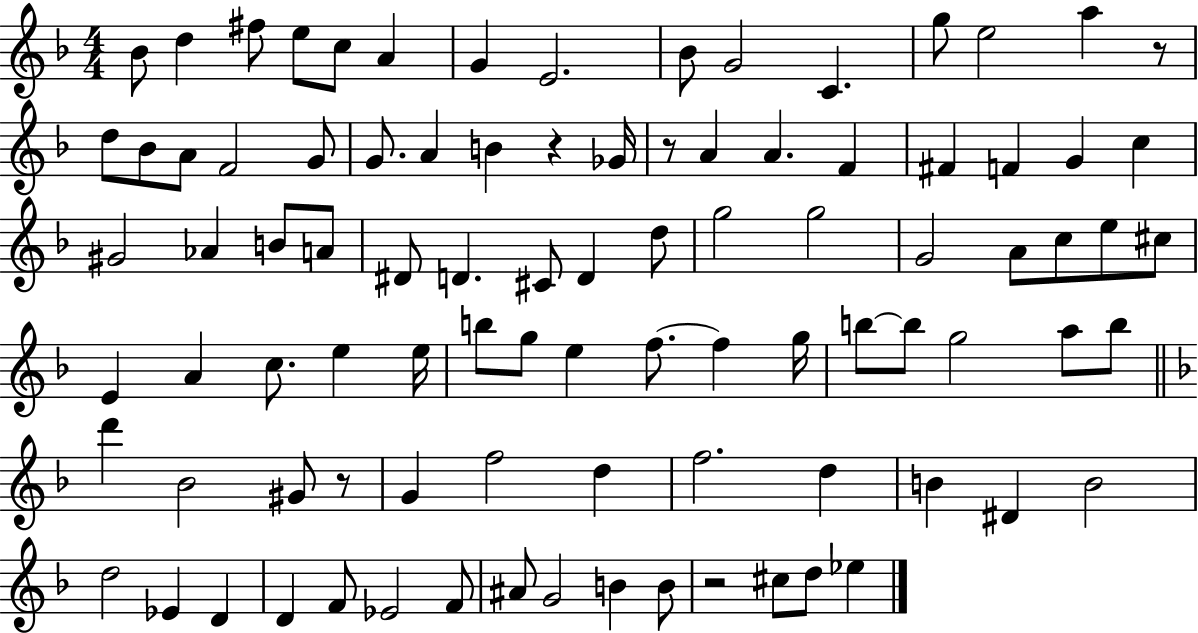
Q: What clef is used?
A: treble